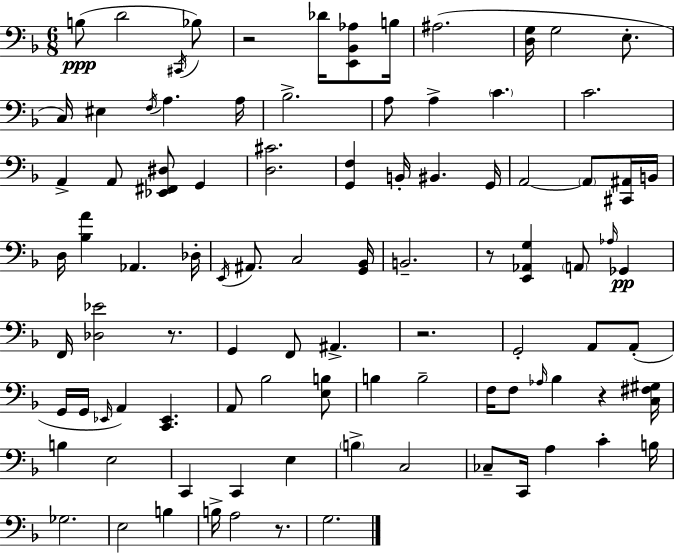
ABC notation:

X:1
T:
M:6/8
L:1/8
K:F clef=bass
(!ppp!=B, D4 {/^C,,/2} _B,) | z4 _D/2 [E,,B,,_A,] =B,/2 | (^A,6 | [D,G,]/2 G,4 .E,3/2 |
C,/2) ^E,2 {/F,/2} A,3 A,/2 | !accent!B,6 | A, !accent!A,2 C3 | C6 |
!accent!A,,2 A,, [_E,,^F,,^D,] G,,2 | [D,^C]6 | [G,,F,]2 .=B,,/2 ^B,,3 G,,/2 | A,,4- A,, [^C,,^A,,]/2 =B,,/2 |
D,/2 [B,A]2 _A,,3 ._D,/2 | {/E,,/2} ^A,,3/2 C,4 [G,,B,,]/2 | !tenuto!=B,,6 | z [E,,_A,,G,]2 =A,, {_A,/2} !pp!_G,,2 |
F,,/2 [_D,_E]4 z3/2 | G,,2 F,, !accent!^A,,3 | z6 | .G,,4 A,, (.A,, |
G,,/2 G,,/2 {_E,,/2} A,,2) [C,,_E,,]3 | A,, B,4 [E,=B,] | =B,2 !tenuto!=B,4 | F,/2 F, {_A,/2} B,2 z2 [C,^F,^G,]/2 |
=B,2 E,4 | C,,2 C,,2 E,2 | !accent!=B,2 C,4 | !tenuto!_C, =C,,/2 A,2 .=C2 =B,/2 |
_G,6 | E,4 =B,2 | !accent!=B,/2 A,4 z3/2 | G,6 |]